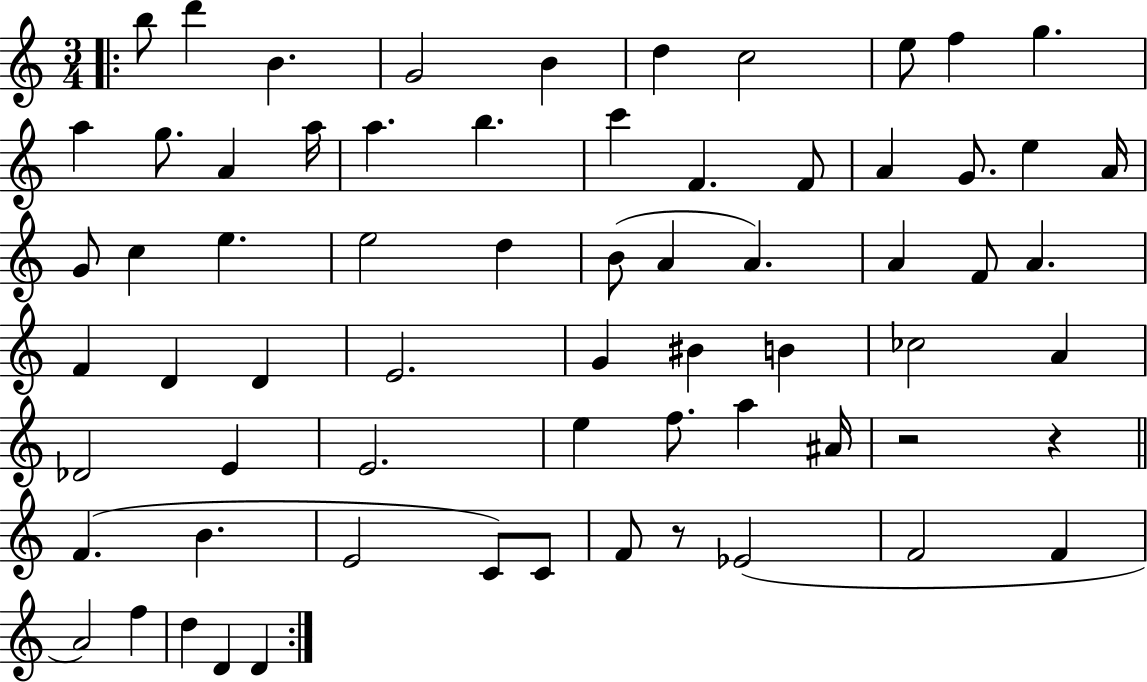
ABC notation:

X:1
T:
M:3/4
L:1/8
K:C
|: b d'2 B3 | G4 B2 | d2 c4 | e f2 g3 |
a2 g3/2 A2 a/2 | a3 b3 | c'2 F3 F | A2 G3/2 e2 A/2 |
G c2 e3 | e4 d2 | (B A2 A3) | A2 F A3 |
F2 D2 D2 | E6 | G2 ^B2 =B2 | _c4 A2 |
_D4 E2 | E6 | e2 f3/2 a2 ^A/2 | z4 z2 ||
K:Am
(F3 B3 | E4 C) C | F z (_E4 | F4 F2 |
A4) f2 | d2 D2 D2 :|